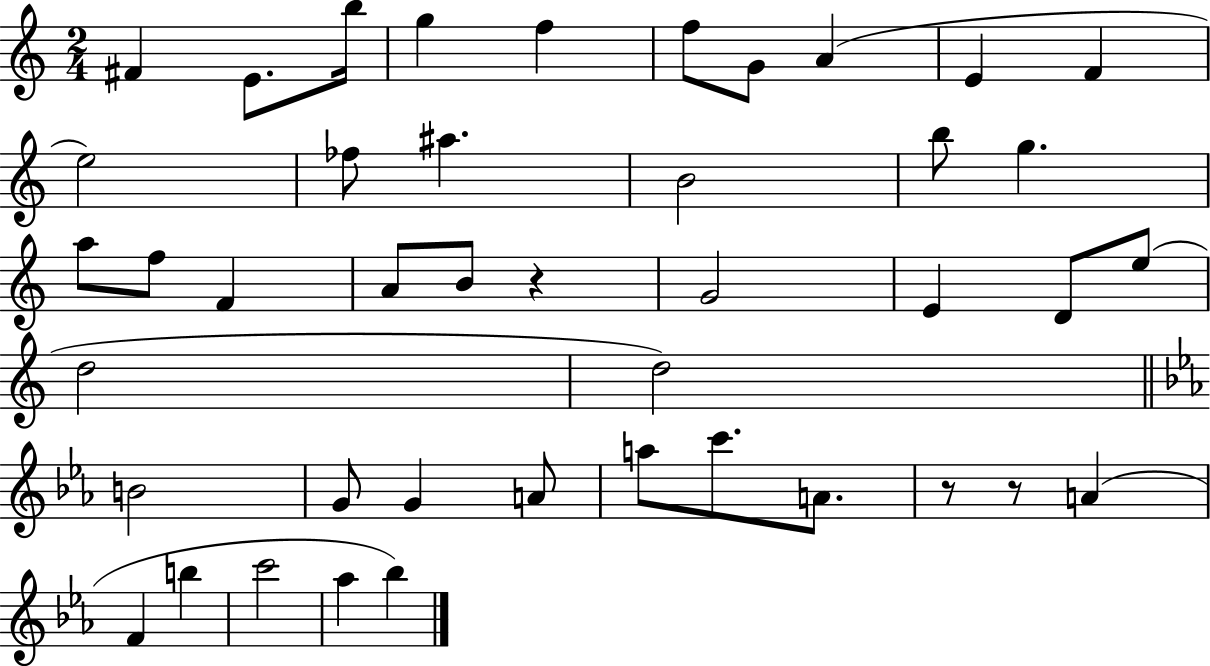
F#4/q E4/e. B5/s G5/q F5/q F5/e G4/e A4/q E4/q F4/q E5/h Fb5/e A#5/q. B4/h B5/e G5/q. A5/e F5/e F4/q A4/e B4/e R/q G4/h E4/q D4/e E5/e D5/h D5/h B4/h G4/e G4/q A4/e A5/e C6/e. A4/e. R/e R/e A4/q F4/q B5/q C6/h Ab5/q Bb5/q